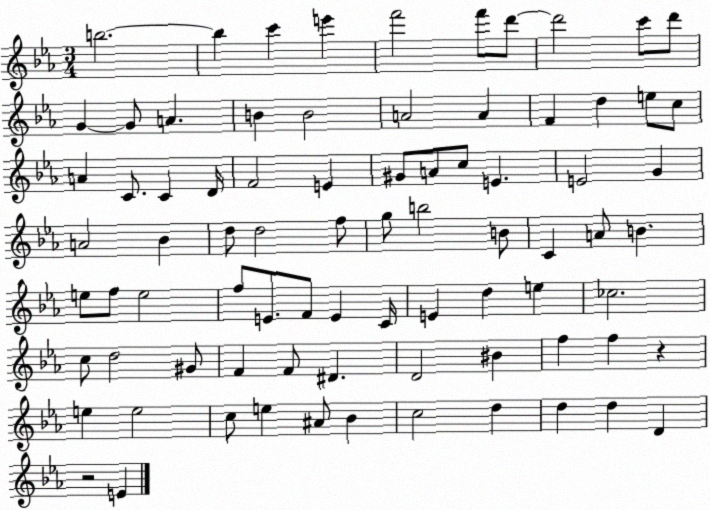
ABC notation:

X:1
T:
M:3/4
L:1/8
K:Eb
=b6- | =b2 c'2 =e'2 | f'4 f' d'- | d'4 c' d' |
G2- G =A3 | =B2 =B4 | =A4 =A2 | F2 d2 =e c |
=A2 C3/2 C2 D/2 | F4 =E2 | ^G =A c =E3 | =E4 G2 |
=A4 B2 | d d4 f | g =b4 =B | C2 =A =B3 |
=e f =e4 | f =E3/2 F =E2 C/2 | =E2 d2 =e2 | _c6 |
c d4 ^G | F2 F ^D3 | D4 ^B2 | f2 f2 z2 |
=e2 =e4 | c =e2 ^A B2 | c4 d2 | d2 d2 D2 |
z4 =E2 |]